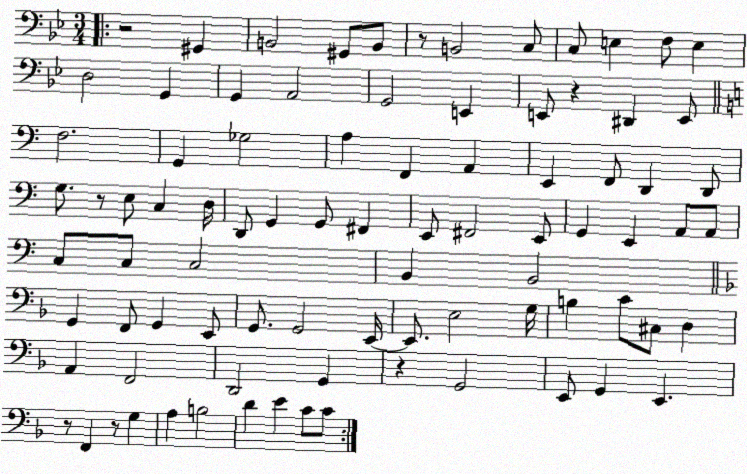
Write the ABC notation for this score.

X:1
T:
M:3/4
L:1/8
K:Bb clef=bass
|: z4 ^G,,2 | =B,,4 ^G,, =B,, | z =B,,4 C, | C, =E,2 F, =E,2 |
D,4 G,,2 | G,,2 A,,4 | G,,4 =E,,2 | =E,, z2 ^D,,2 =E,, ||
K:C clef=bass
F,6 | G,,2 _G,4 | A,2 F,,2 A,,2 | E,,2 F,, D,,2 D,, |
G,3/2 z E, C,2 D,/2 | D,, G,,2 G,, ^F,,2 | E,, ^F,,4 E,, | G,,2 E,,2 A,, A,, |
C, C, C,4 | B,,2 B,,4 ||
K:F clef=bass
G,,2 F,, G,,2 E,, | G,,3/2 G,,4 E,,/2- | E,,3/2 E,4 G,/2 | =B,2 C ^C, D,2 |
A,,2 F,,4 | D,,4 G,,2 | z2 G,,4 | E,, G,,2 E,,3 |
z F,,2 z G,2 | A,2 =B,4 | D2 E2 C C :|